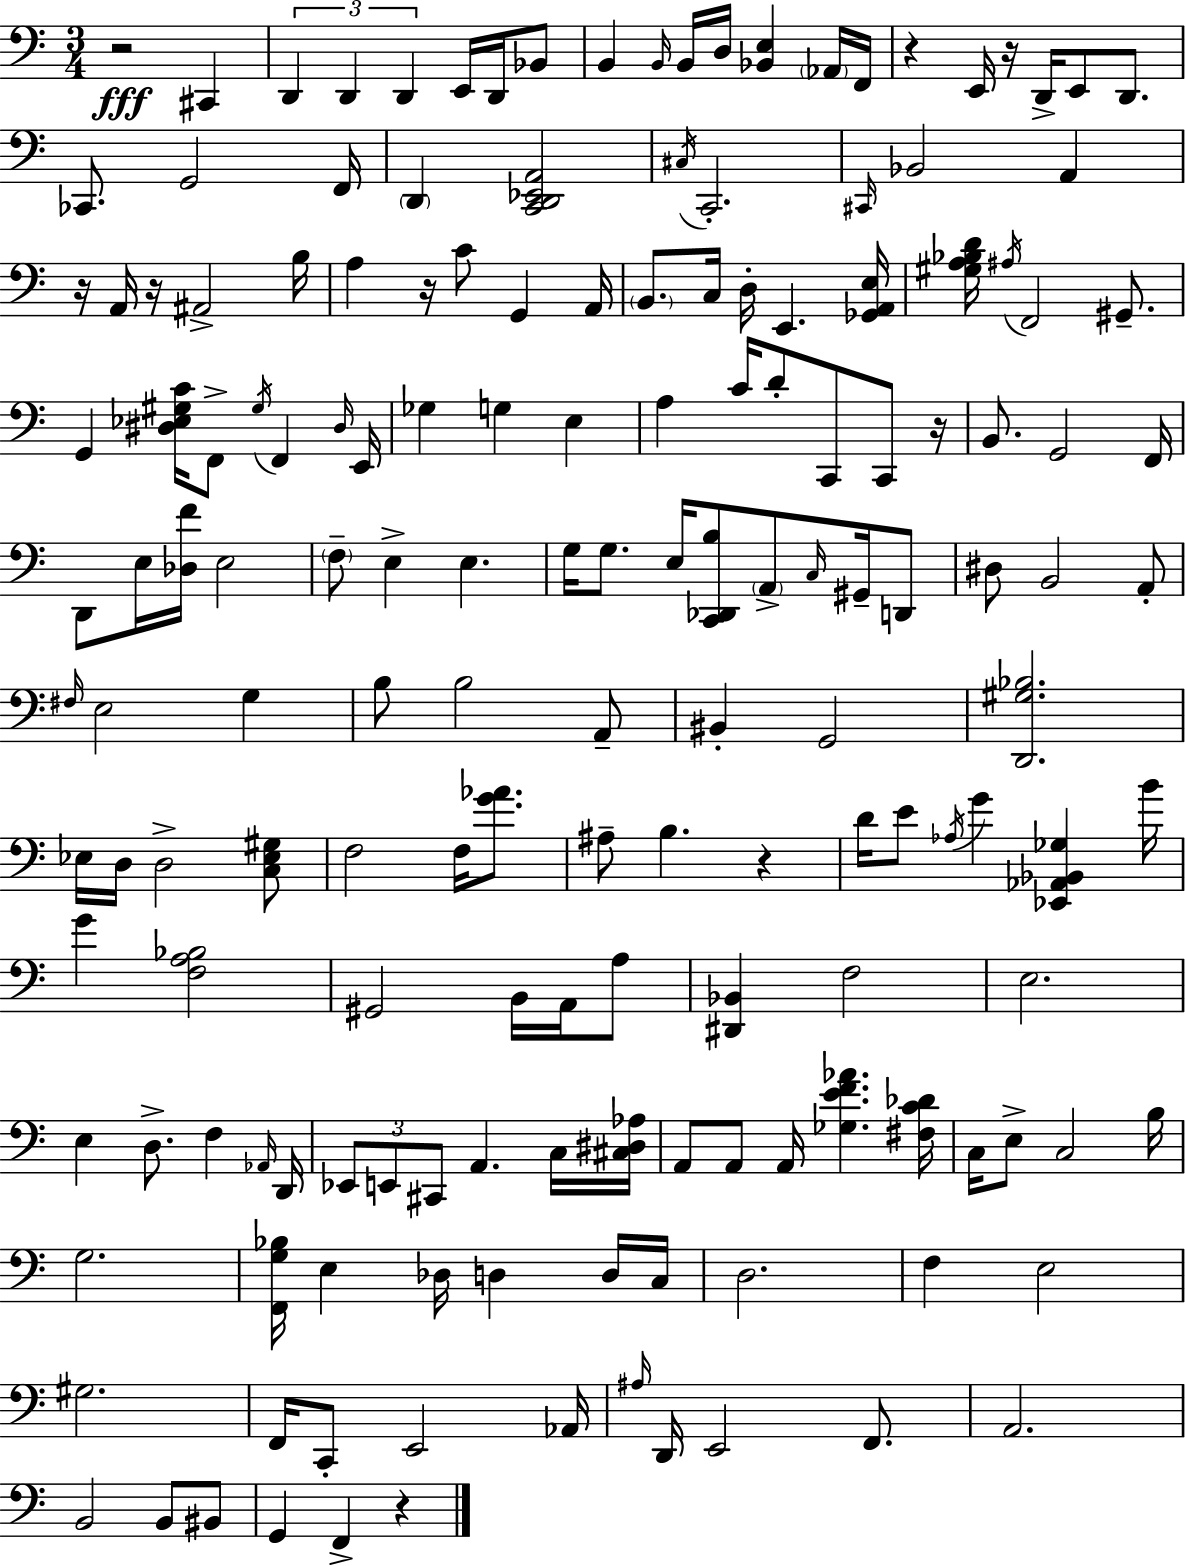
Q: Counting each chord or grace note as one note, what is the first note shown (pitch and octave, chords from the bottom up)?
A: C#2